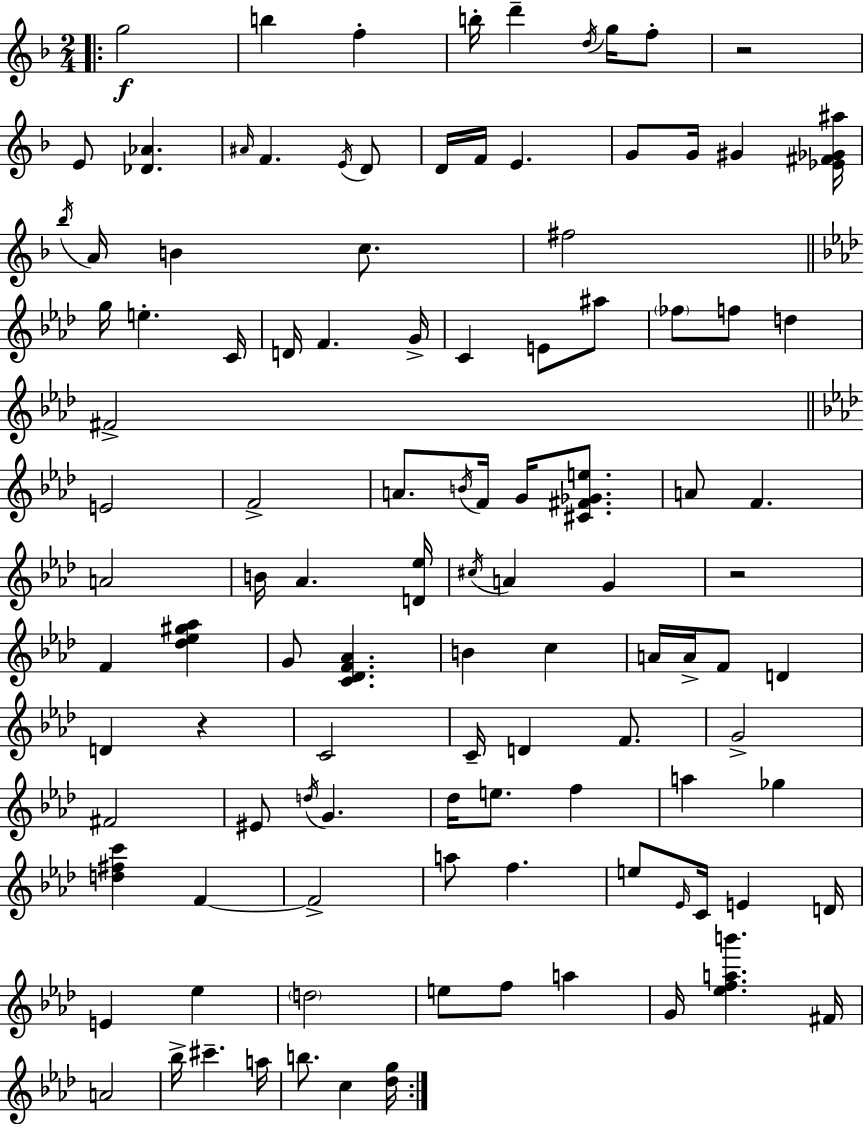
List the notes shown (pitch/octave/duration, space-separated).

G5/h B5/q F5/q B5/s D6/q {D5/s} G5/s F5/e R/h E4/e [Db4,Ab4]/q. {A#4/s} F4/q. {E4/s} D4/e D4/s F4/s E4/q. G4/e G4/s G#4/q [Eb4,F#4,Gb4,A#5]/s {Bb5/s} A4/s B4/q C5/e. F#5/h G5/s E5/q. C4/s D4/s F4/q. G4/s C4/q E4/e A#5/e Fb5/e F5/e D5/q F#4/h E4/h F4/h A4/e. {B4/s} F4/s G4/s [C#4,F#4,Gb4,E5]/e. A4/e F4/q. A4/h B4/s Ab4/q. [D4,Eb5]/s {C#5/s} A4/q G4/q R/h F4/q [Db5,Eb5,G#5,Ab5]/q G4/e [C4,Db4,F4,Ab4]/q. B4/q C5/q A4/s A4/s F4/e D4/q D4/q R/q C4/h C4/s D4/q F4/e. G4/h F#4/h E#4/e {D5/s} G4/q. Db5/s E5/e. F5/q A5/q Gb5/q [D5,F#5,C6]/q F4/q F4/h A5/e F5/q. E5/e {Eb4/s} C4/s E4/q D4/s E4/q Eb5/q D5/h E5/e F5/e A5/q G4/s [Eb5,F5,A5,B6]/q. F#4/s A4/h Bb5/s C#6/q. A5/s B5/e. C5/q [Db5,G5]/s